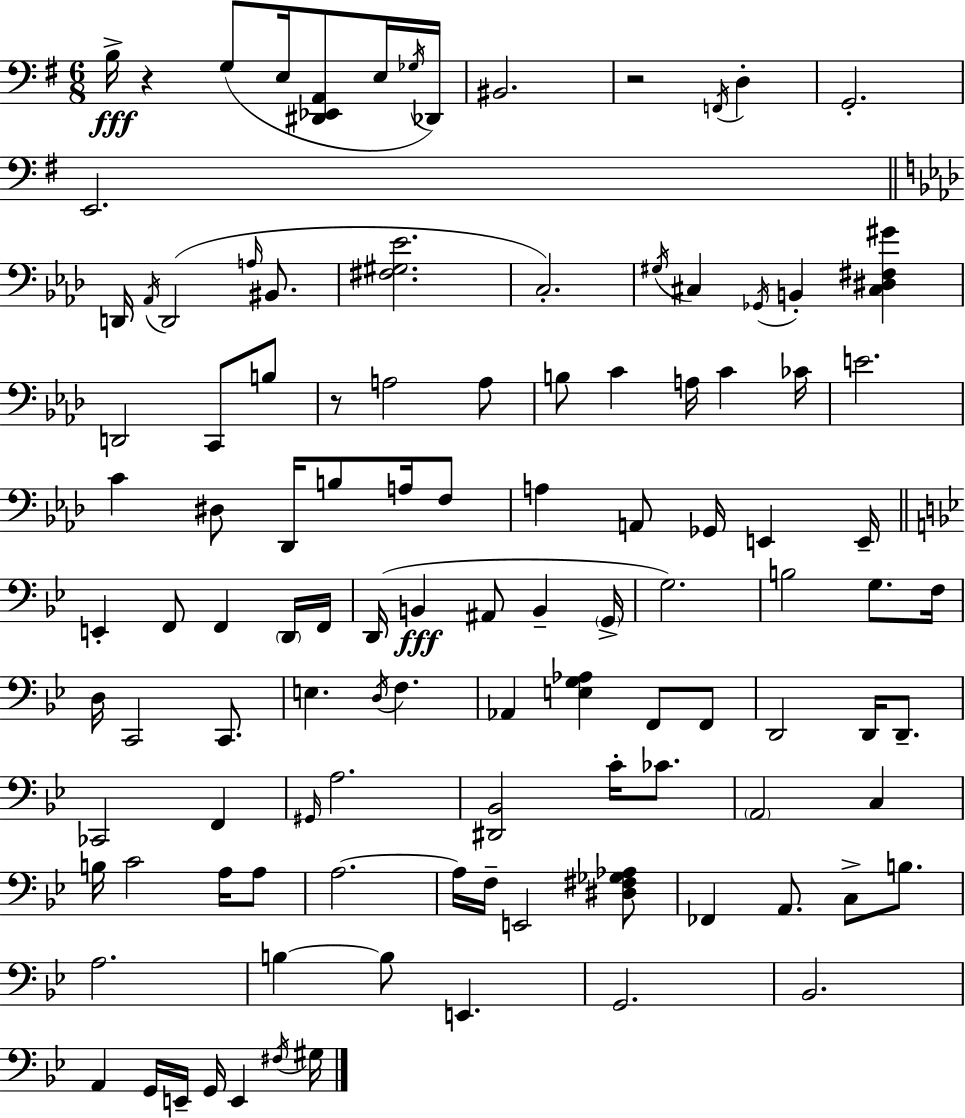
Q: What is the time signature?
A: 6/8